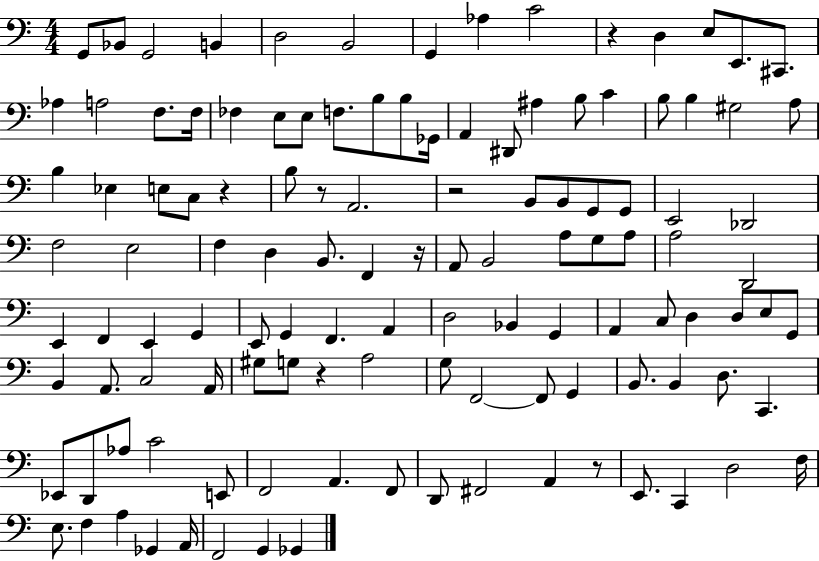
X:1
T:
M:4/4
L:1/8
K:C clef=bass
G,, _B,, G,,4 =B,,2 | D,4 B,,4 | G,,2 _A,2 C4 | z2 D,2 E, E,,3/2 ^C,,3/2 |
_A,2 =A,4 F,3/2 F,/2 | _F,2 E, E, =F,3/2 B, B, _G,,/2 | A,,2 ^D,, ^A,2 B, C2 | B, B,2 ^G,4 A, |
B,2 _E,2 =E, C, z2 | B, z A,,6 | z4 B,, B,, G,, G,, | E,,4 _D,,4 |
F,4 E,4 | F,2 D,2 B,,3/2 F,,2 z/2 | A,, B,,4 A, G, A, | A,4 D,,4 |
E,,2 F,,2 E,,2 G,,2 | E,, G,,2 F,,3 A,,2 | D,4 _B,,2 G,,2 | A,,2 C, D,2 D, E, G,, |
B,,2 A,,3/2 C,4 A,,/2 | ^G, =G, z2 A,4 | G, F,,4- F,, G,,2 | B,,3/2 B,,2 D,3/2 C,,3 |
_E,, D,, _A, C4 =E,, | F,,4 A,,3 F,, | D,, ^F,,4 A,,2 z | E,,3/2 C,,2 D,4 F,/2 |
E,3/2 F,2 A,2 _G,,2 A,,/2 | F,,4 G,,2 _G,,2 |]